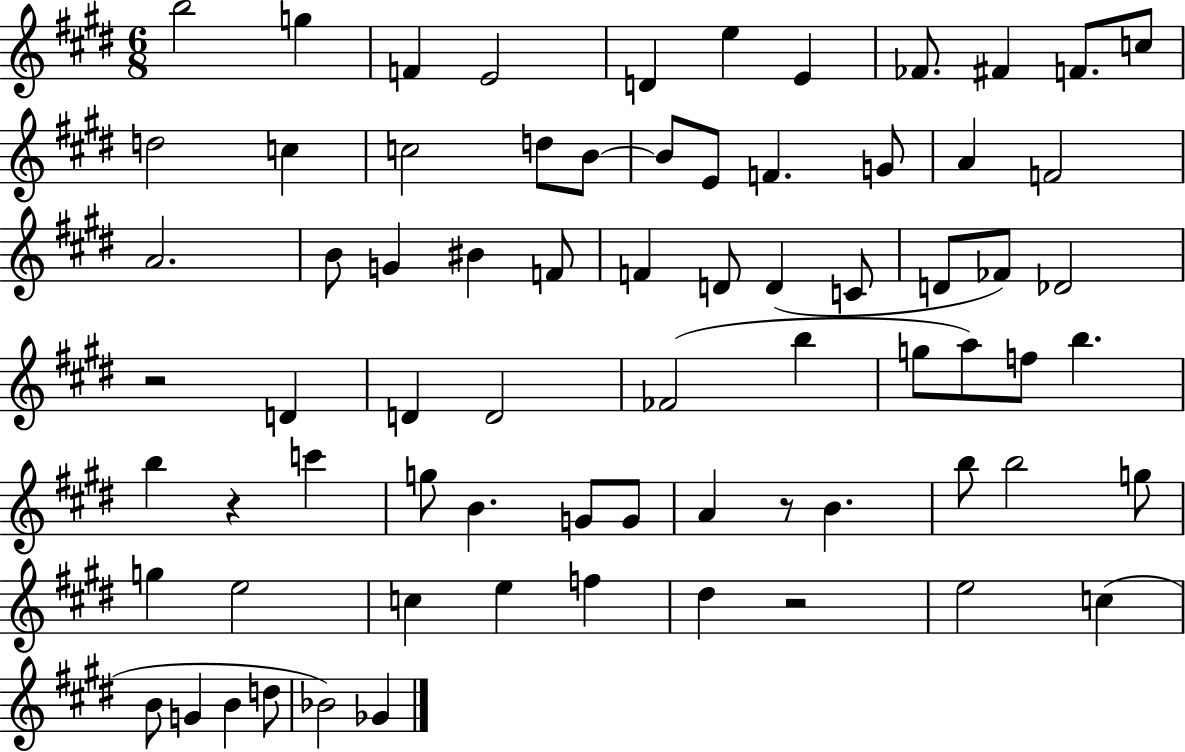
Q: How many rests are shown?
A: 4